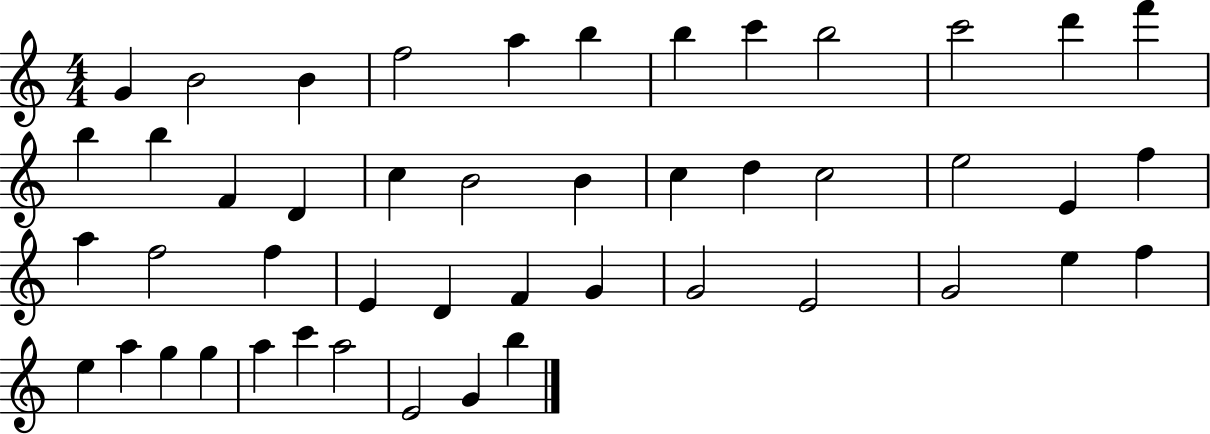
G4/q B4/h B4/q F5/h A5/q B5/q B5/q C6/q B5/h C6/h D6/q F6/q B5/q B5/q F4/q D4/q C5/q B4/h B4/q C5/q D5/q C5/h E5/h E4/q F5/q A5/q F5/h F5/q E4/q D4/q F4/q G4/q G4/h E4/h G4/h E5/q F5/q E5/q A5/q G5/q G5/q A5/q C6/q A5/h E4/h G4/q B5/q